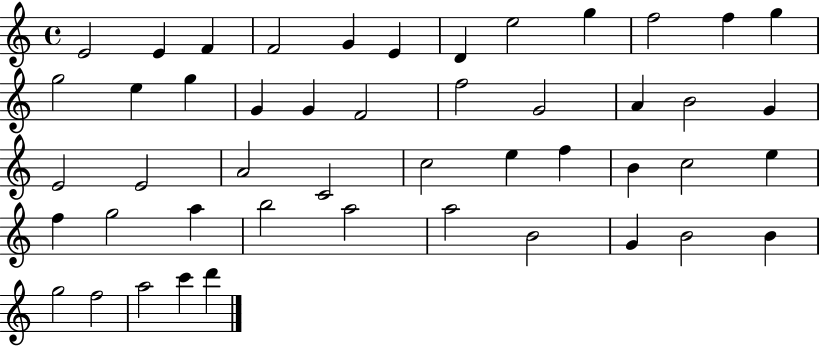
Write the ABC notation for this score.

X:1
T:
M:C
L:1/8
K:C
E4 E2 F2 | F4 G2 E2 | D2 e4 g2 | f4 f2 g2 |
g4 e2 g2 | G2 G2 F4 | f4 G4 | A2 B4 G2 |
E4 E4 | A4 C4 | c4 e2 f2 | B2 c4 e2 |
f2 g4 a2 | b4 a4 | a4 B4 | G2 B4 B2 |
g4 f4 | a4 c'2 d'2 |]